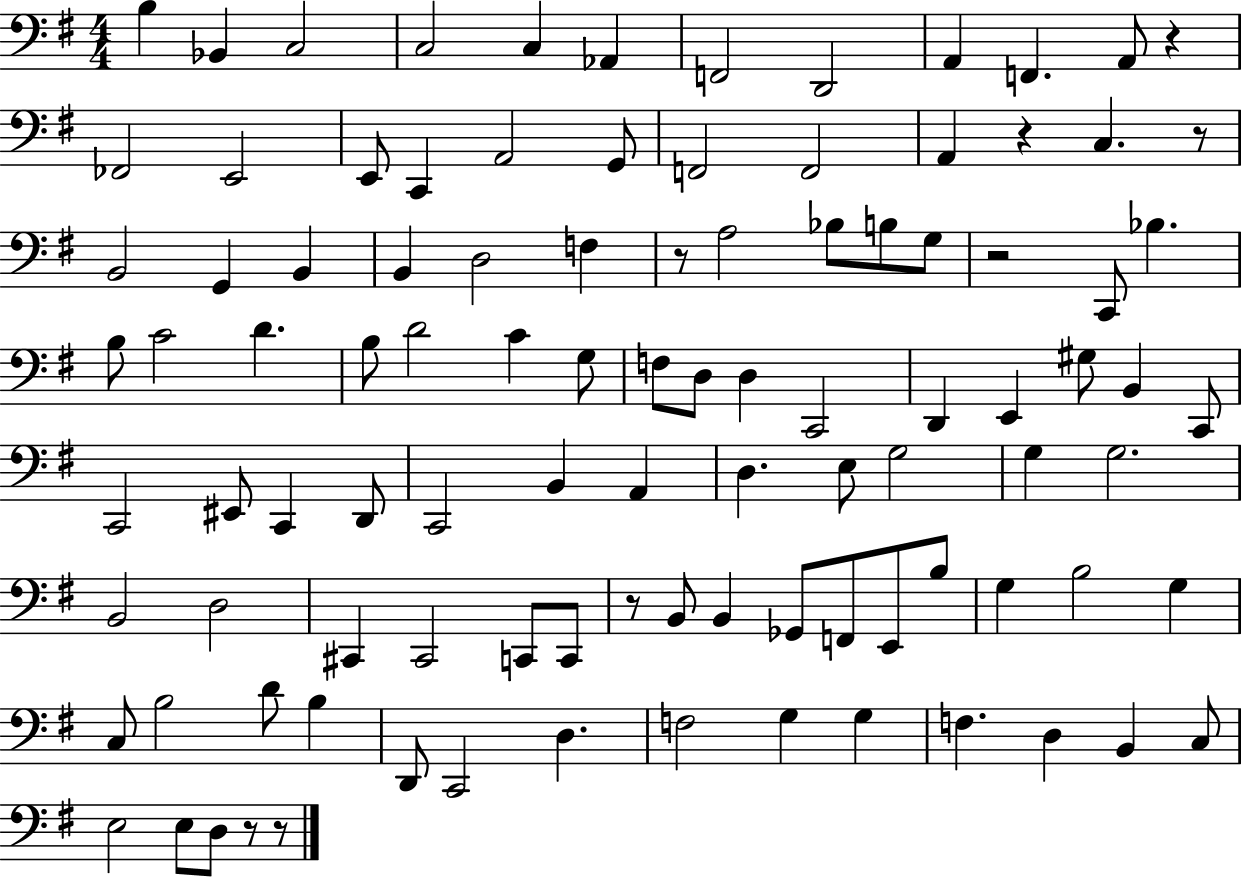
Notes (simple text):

B3/q Bb2/q C3/h C3/h C3/q Ab2/q F2/h D2/h A2/q F2/q. A2/e R/q Fb2/h E2/h E2/e C2/q A2/h G2/e F2/h F2/h A2/q R/q C3/q. R/e B2/h G2/q B2/q B2/q D3/h F3/q R/e A3/h Bb3/e B3/e G3/e R/h C2/e Bb3/q. B3/e C4/h D4/q. B3/e D4/h C4/q G3/e F3/e D3/e D3/q C2/h D2/q E2/q G#3/e B2/q C2/e C2/h E#2/e C2/q D2/e C2/h B2/q A2/q D3/q. E3/e G3/h G3/q G3/h. B2/h D3/h C#2/q C#2/h C2/e C2/e R/e B2/e B2/q Gb2/e F2/e E2/e B3/e G3/q B3/h G3/q C3/e B3/h D4/e B3/q D2/e C2/h D3/q. F3/h G3/q G3/q F3/q. D3/q B2/q C3/e E3/h E3/e D3/e R/e R/e